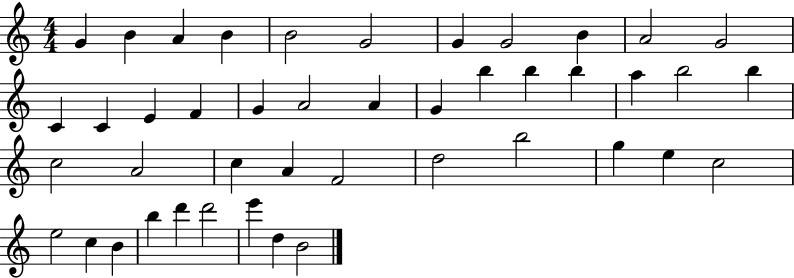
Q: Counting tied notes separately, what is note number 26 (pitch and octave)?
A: C5